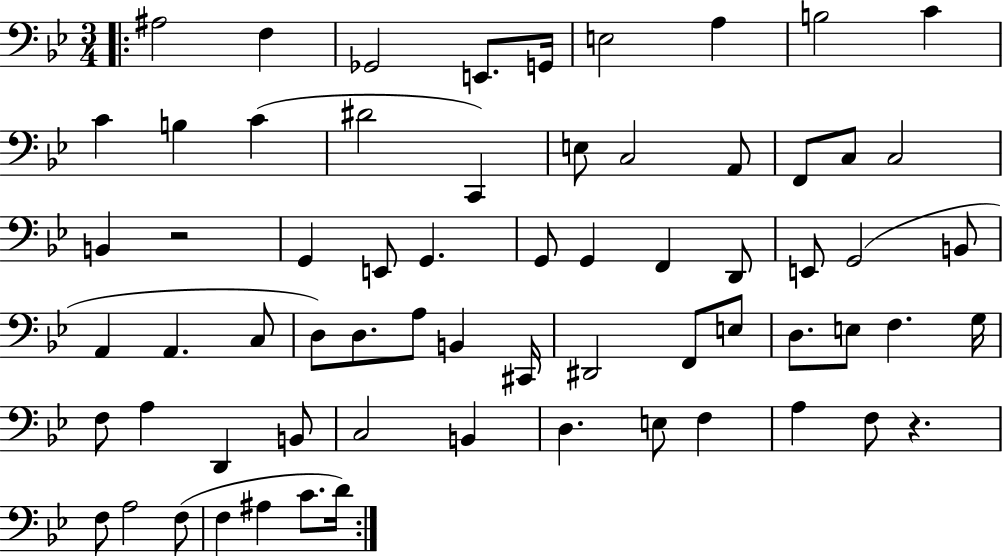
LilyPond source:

{
  \clef bass
  \numericTimeSignature
  \time 3/4
  \key bes \major
  \repeat volta 2 { \bar ".|:" ais2 f4 | ges,2 e,8. g,16 | e2 a4 | b2 c'4 | \break c'4 b4 c'4( | dis'2 c,4) | e8 c2 a,8 | f,8 c8 c2 | \break b,4 r2 | g,4 e,8 g,4. | g,8 g,4 f,4 d,8 | e,8 g,2( b,8 | \break a,4 a,4. c8 | d8) d8. a8 b,4 cis,16 | dis,2 f,8 e8 | d8. e8 f4. g16 | \break f8 a4 d,4 b,8 | c2 b,4 | d4. e8 f4 | a4 f8 r4. | \break f8 a2 f8( | f4 ais4 c'8. d'16) | }
}